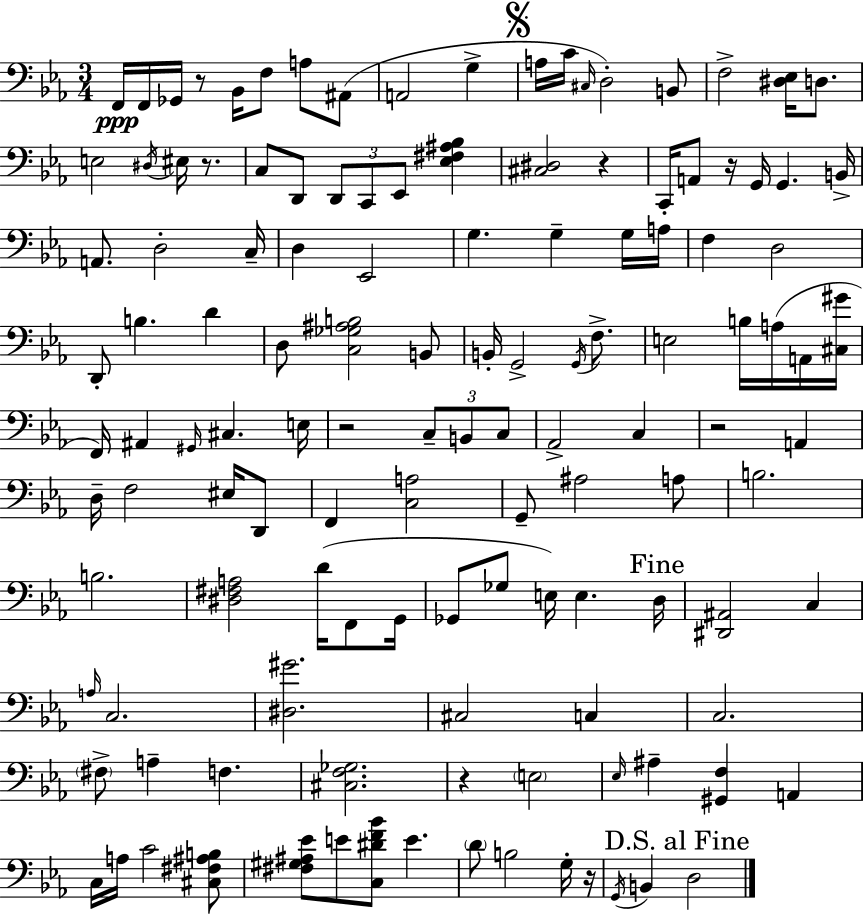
X:1
T:
M:3/4
L:1/8
K:Cm clef=bass
!ppp!F,,/2 F,,/2 _G,,/2 z B,,/2 F, =A, (^A,, | =A,,4 !accent!G,2 !segno!| =A,/2 C/2 {^C,/2} .D,4) =B,, | !accent!F,4 [^D,E,]/2 =D,3/2 |
=E,4 {/^D,/2} ^E,/2 z3/2 | C, D,, (3D,, C,, E,, [E,^F,^A,B,]2 | [^C,^D,]4 z2 | .C,,/2 =A,, z/2 G,,/2 G,,3 !accent!=B,,/2 |
=A,,3/2 .D,4 !tenuto!C,/2 | D,2 E,,4 | G,3 !tenuto!G,2 G,/2 =A,/2 | F,2 D,4 |
.D,, =B,3 D2 | D, [C,_G,^A,=B,]4 =B,, | .=B,,/2 !accent!G,,4 {/G,,/2} !accent!F,3/2 | =E,4 =B,/2 (=A,/2 =A,,/2 [^C,^G]/2 |
F,,/2) ^A,,2 {^G,,/2} ^C,3 =E,/2 | z4 (3!tenuto!C, =B,, C, | !accent!A,,4 C,2 | z4 =A,,2 |
!tenuto!D,/2 F,4 ^E,/2 D,, | F,,2 [C,=A,]4 | !tenuto!G,, ^A,4 =A, | =B,6 |
=B,6 | [^D,^F,=A,]4 (=D/2 =F,, G,,/2 | _G,, _G, =E,/2) =E,3 D,/2 "^Fine"| [^D,,^A,,]4 C,2 |
{=A,/2} C,6 | [^D,^G]6 | ^C,4 =C,2 | C,6 |
!accent!^F, !tenuto!=A,2 =F,3 | [^C,F,_G,]6 | z2 =E,4 | {E,/2} !tenuto!^A,2 [^G,,F,]2 =A,,2 |
C,/2 =A,/2 C4 [^C,^F,^A,=B,] | [^F,^G,^A,E] =E [C,^D=FB] =E3 | D =B,4 .G,/2 z/2 | {/G,,/2} =B,,2 D,4 "^D.S. al Fine"|]